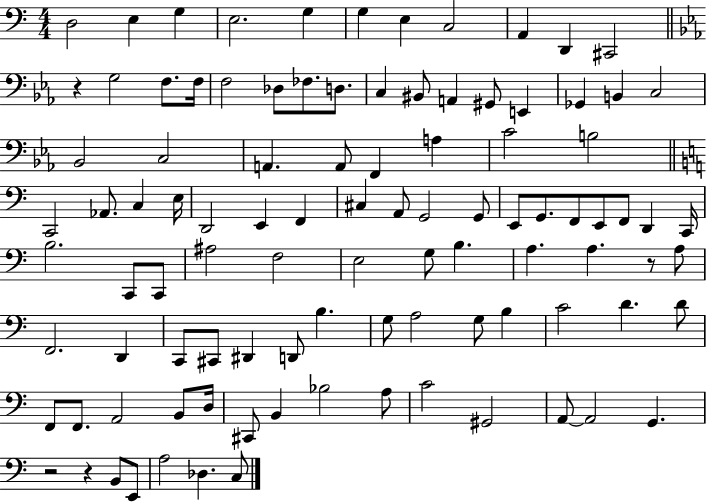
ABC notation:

X:1
T:
M:4/4
L:1/8
K:C clef=bass
D,4 E,2 G,2 | E,6 G,2 | G,2 E,2 C,4 | A,,2 D,,2 ^C,,4 ||
K:Eb clef=bass
z2 G,4 F,3/2 F,/2 | F,4 _D, _F,3/2 =D,3/2 | C,2 ^B,, =A,,2 ^G,, =E,,2 | _G,,2 =B,,2 C,4 |
B,,4 C,4 | =A,,3 =A,, F,,2 =A,2 | C4 =B,4 ||
K:Am clef=bass
C,,4 _A,,3/2 C,2 E,/2 | D,,4 E,,2 F,,2 | ^C,2 A,, G,,4 G,, | E,, G,,3/2 F,, E,, F,, D,,2 C,,/2 |
B,6 C,, C,, | ^A,4 F,4 | E,4 G, B,3 | A,3 A,3 z A, |
F,,6 D,,2 | C,, ^C,, ^D,,2 =D,, B,3 | G, A,4 G, B,2 | C4 D3 D |
F,, F,,3/2 A,,4 B,, D,/2 | ^C,, B,,2 _B,4 A, | C4 ^G,,4 | A,,- A,,4 G,,3 |
z4 z2 B,, E,, | A,4 _D,3 C, |]